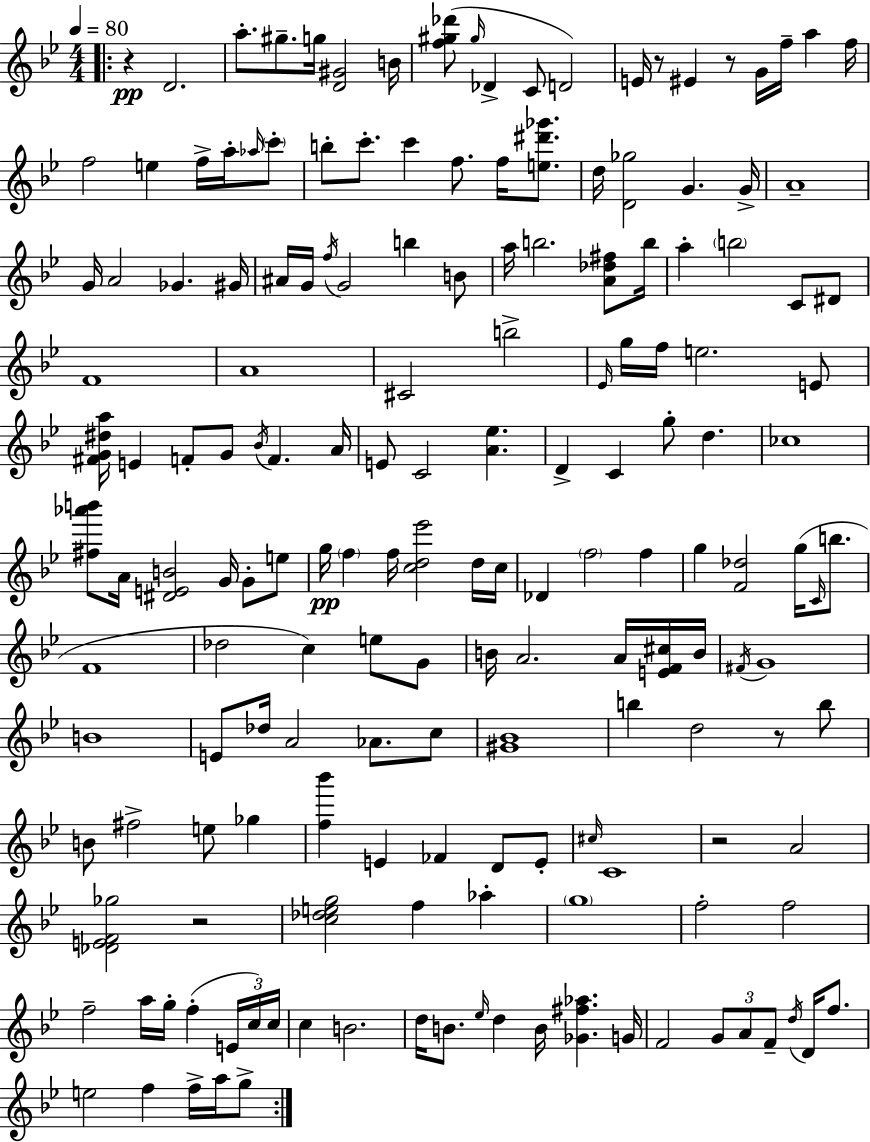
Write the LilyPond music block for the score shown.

{
  \clef treble
  \numericTimeSignature
  \time 4/4
  \key g \minor
  \tempo 4 = 80
  \repeat volta 2 { \bar ".|:" r4\pp d'2. | a''8.-. gis''8.-- g''16 <d' gis'>2 b'16 | <f'' gis'' des'''>8( \grace { gis''16 } des'4-> c'8 d'2) | e'16 r8 eis'4 r8 g'16 f''16-- a''4 f''16 | \break f''2 e''4 f''16-> a''16-. \grace { aes''16 } \parenthesize c'''8-. | b''8-. c'''8.-. c'''4 f''8. f''16 <e'' dis''' ges'''>8. | d''16 <d' ges''>2 g'4. g'16-> | a'1-- | \break g'16 a'2 ges'4. gis'16 | ais'16 g'16 \acciaccatura { f''16 } g'2 b''4 b'8 | a''16 b''2. <a' des'' fis''>8 b''16 | a''4-. \parenthesize b''2 c'8 dis'8 | \break f'1 | a'1 | cis'2 b''2-> | \grace { ees'16 } g''16 f''16 e''2. e'8 | \break <fis' g' dis'' a''>16 e'4 f'8-. g'8 \acciaccatura { bes'16 } f'4. a'16 | e'8 c'2 <a' ees''>4. | d'4-> c'4 g''8-. d''4. | ces''1 | \break <fis'' aes''' b'''>8 a'16 <dis' e' b'>2 g'16 g'8-. e''8 | g''16\pp \parenthesize f''4 f''16 <c'' d'' ees'''>2 d''16 c''16 | des'4 \parenthesize f''2 f''4 | g''4 <f' des''>2 g''16( \grace { c'16 } b''8. | \break f'1 | des''2 c''4) e''8 g'8 | b'16 a'2. a'16 <e' f' cis''>16 b'16 | \acciaccatura { fis'16 } g'1 | \break b'1 | e'8 des''16 a'2 aes'8. c''8 | <gis' bes'>1 | b''4 d''2 r8 b''8 | \break b'8 fis''2-> e''8 ges''4 | <f'' bes'''>4 e'4 fes'4 d'8 e'8-. | \grace { cis''16 } c'1 | r2 a'2 | \break <des' e' f' ges''>2 r2 | <c'' des'' e'' g''>2 f''4 aes''4-. | \parenthesize g''1 | f''2-. f''2 | \break f''2-- a''16 g''16-. f''4-.( \tuplet 3/2 { e'16 c''16) c''16 } | c''4 b'2. | d''16 b'8. \grace { ees''16 } d''4 b'16 <ges' fis'' aes''>4. g'16 | f'2 \tuplet 3/2 { g'8 a'8 f'8-- } \acciaccatura { d''16 } d'16 f''8. | \break e''2 f''4 f''16-> a''16 g''8-> | }
}